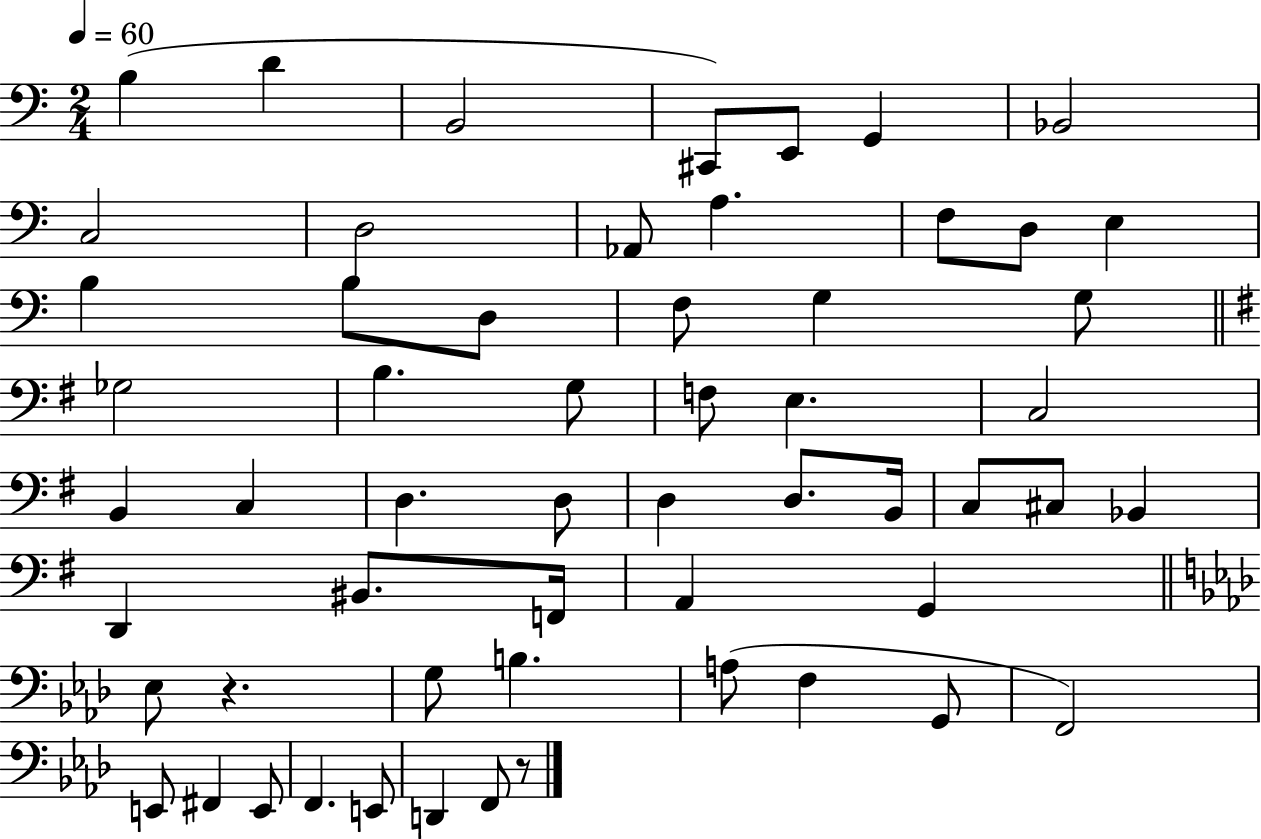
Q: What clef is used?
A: bass